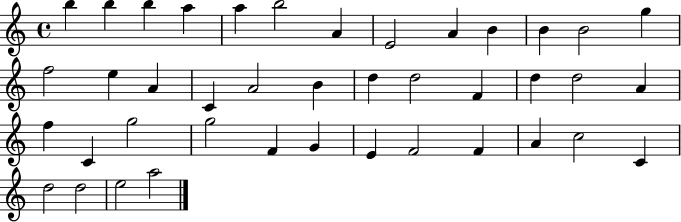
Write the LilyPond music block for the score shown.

{
  \clef treble
  \time 4/4
  \defaultTimeSignature
  \key c \major
  b''4 b''4 b''4 a''4 | a''4 b''2 a'4 | e'2 a'4 b'4 | b'4 b'2 g''4 | \break f''2 e''4 a'4 | c'4 a'2 b'4 | d''4 d''2 f'4 | d''4 d''2 a'4 | \break f''4 c'4 g''2 | g''2 f'4 g'4 | e'4 f'2 f'4 | a'4 c''2 c'4 | \break d''2 d''2 | e''2 a''2 | \bar "|."
}